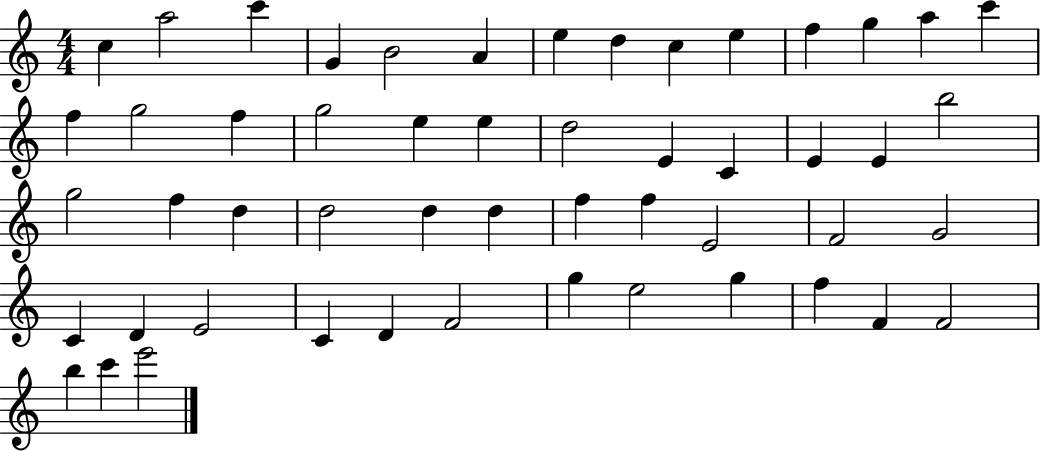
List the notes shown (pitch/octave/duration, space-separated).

C5/q A5/h C6/q G4/q B4/h A4/q E5/q D5/q C5/q E5/q F5/q G5/q A5/q C6/q F5/q G5/h F5/q G5/h E5/q E5/q D5/h E4/q C4/q E4/q E4/q B5/h G5/h F5/q D5/q D5/h D5/q D5/q F5/q F5/q E4/h F4/h G4/h C4/q D4/q E4/h C4/q D4/q F4/h G5/q E5/h G5/q F5/q F4/q F4/h B5/q C6/q E6/h